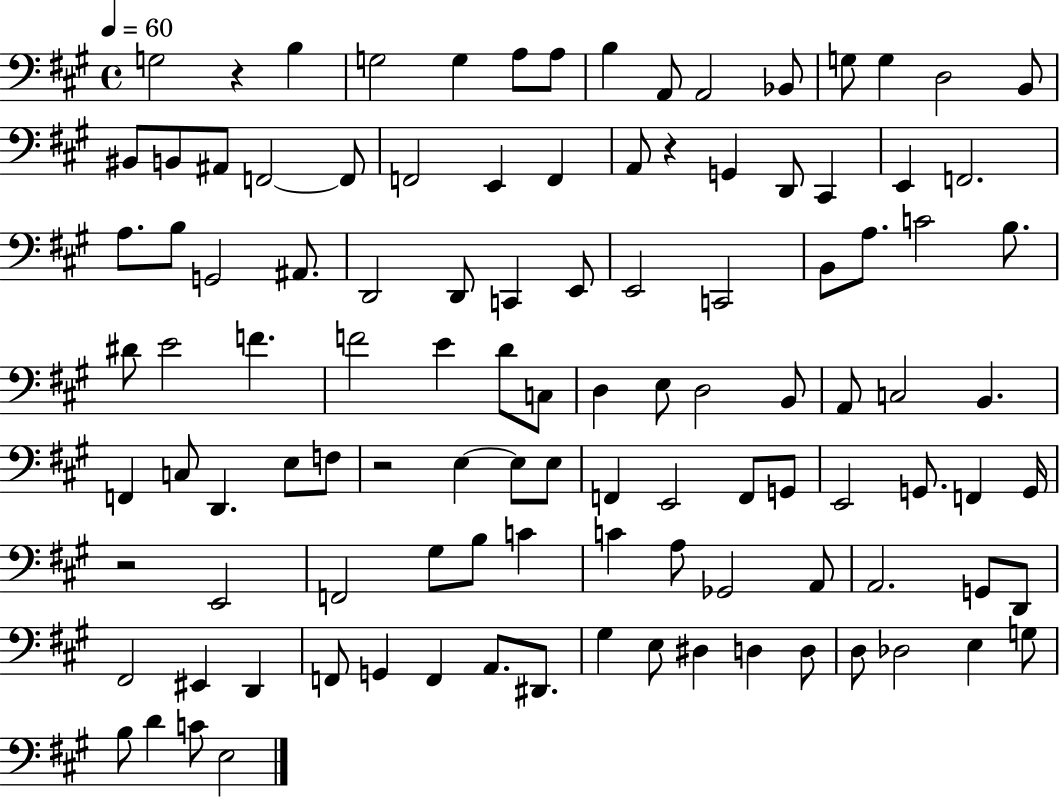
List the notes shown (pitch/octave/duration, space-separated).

G3/h R/q B3/q G3/h G3/q A3/e A3/e B3/q A2/e A2/h Bb2/e G3/e G3/q D3/h B2/e B#2/e B2/e A#2/e F2/h F2/e F2/h E2/q F2/q A2/e R/q G2/q D2/e C#2/q E2/q F2/h. A3/e. B3/e G2/h A#2/e. D2/h D2/e C2/q E2/e E2/h C2/h B2/e A3/e. C4/h B3/e. D#4/e E4/h F4/q. F4/h E4/q D4/e C3/e D3/q E3/e D3/h B2/e A2/e C3/h B2/q. F2/q C3/e D2/q. E3/e F3/e R/h E3/q E3/e E3/e F2/q E2/h F2/e G2/e E2/h G2/e. F2/q G2/s R/h E2/h F2/h G#3/e B3/e C4/q C4/q A3/e Gb2/h A2/e A2/h. G2/e D2/e F#2/h E#2/q D2/q F2/e G2/q F2/q A2/e. D#2/e. G#3/q E3/e D#3/q D3/q D3/e D3/e Db3/h E3/q G3/e B3/e D4/q C4/e E3/h